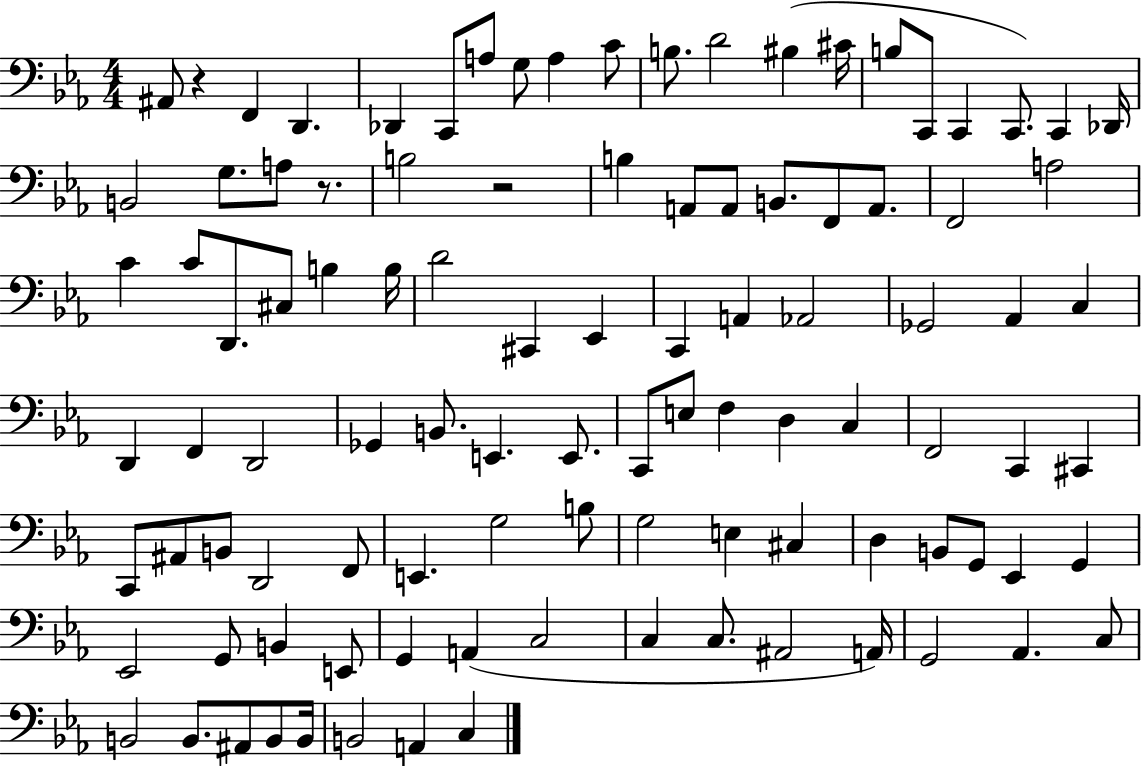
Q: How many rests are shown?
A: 3